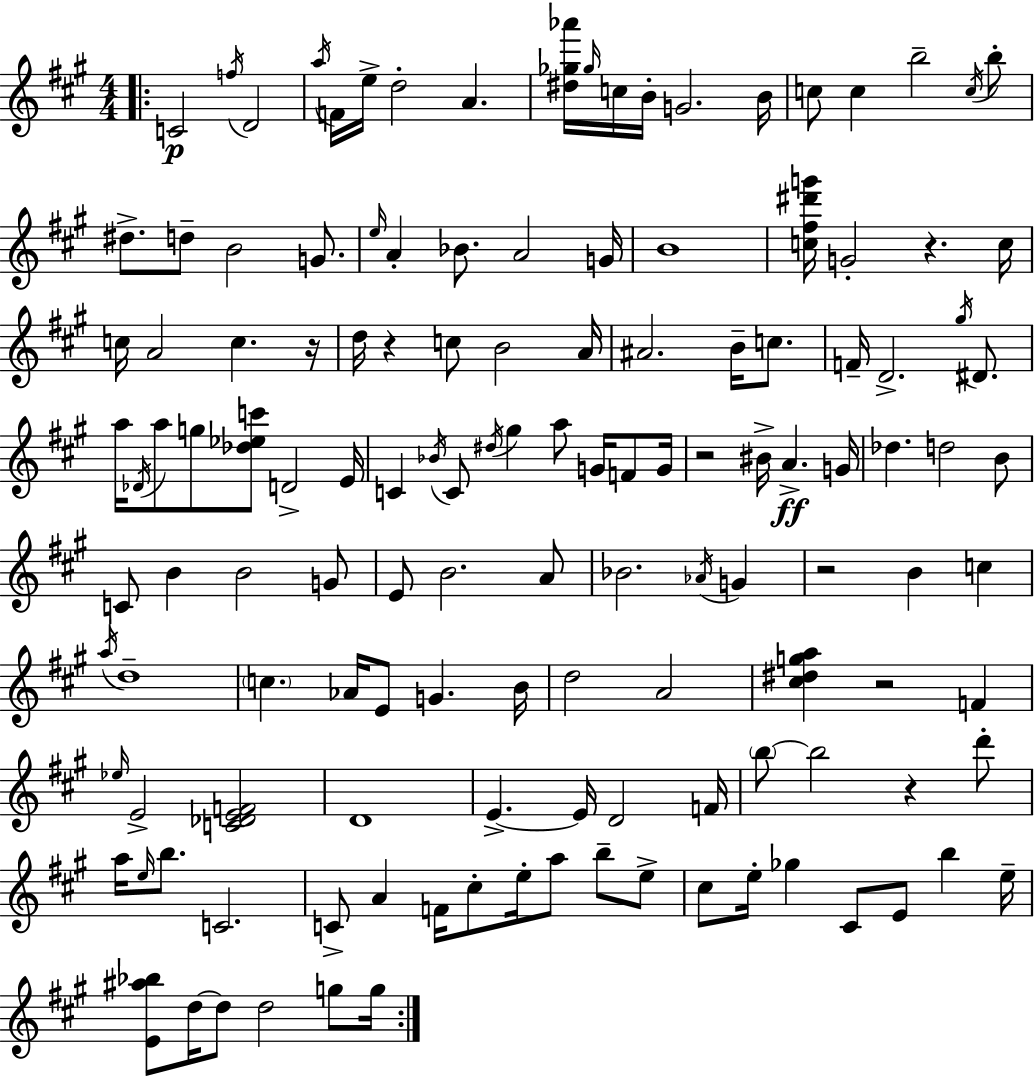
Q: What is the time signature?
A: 4/4